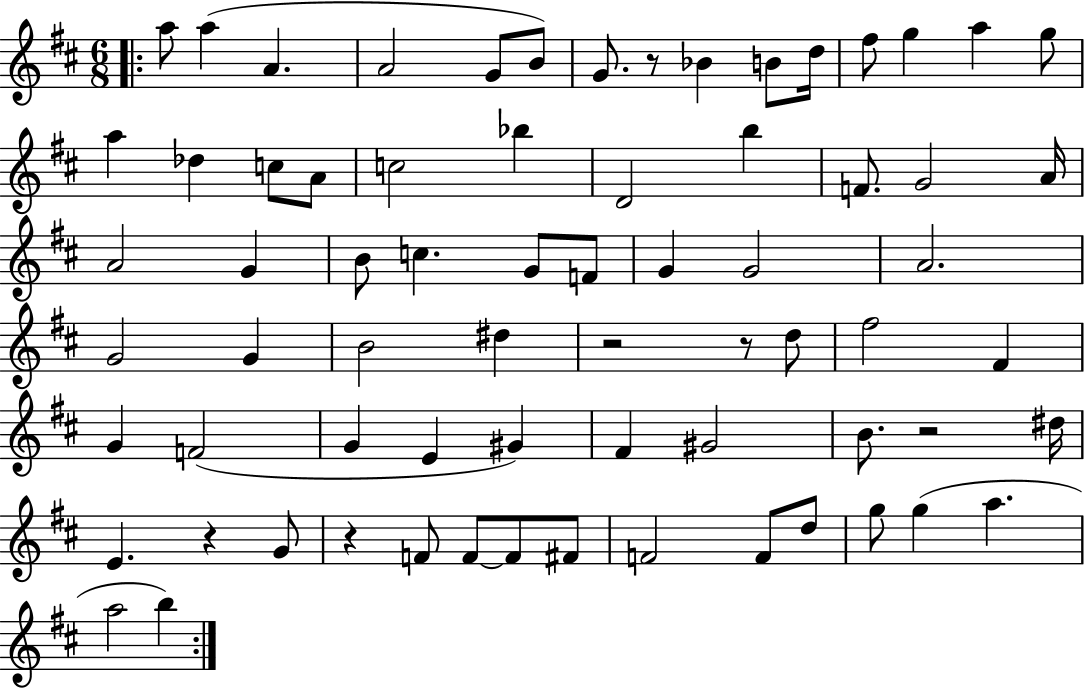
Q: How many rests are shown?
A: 6